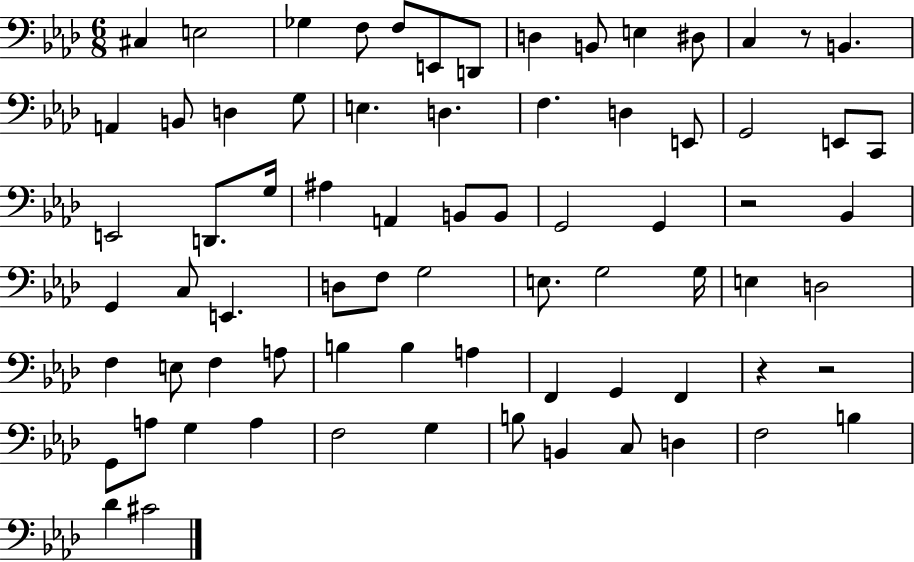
C#3/q E3/h Gb3/q F3/e F3/e E2/e D2/e D3/q B2/e E3/q D#3/e C3/q R/e B2/q. A2/q B2/e D3/q G3/e E3/q. D3/q. F3/q. D3/q E2/e G2/h E2/e C2/e E2/h D2/e. G3/s A#3/q A2/q B2/e B2/e G2/h G2/q R/h Bb2/q G2/q C3/e E2/q. D3/e F3/e G3/h E3/e. G3/h G3/s E3/q D3/h F3/q E3/e F3/q A3/e B3/q B3/q A3/q F2/q G2/q F2/q R/q R/h G2/e A3/e G3/q A3/q F3/h G3/q B3/e B2/q C3/e D3/q F3/h B3/q Db4/q C#4/h